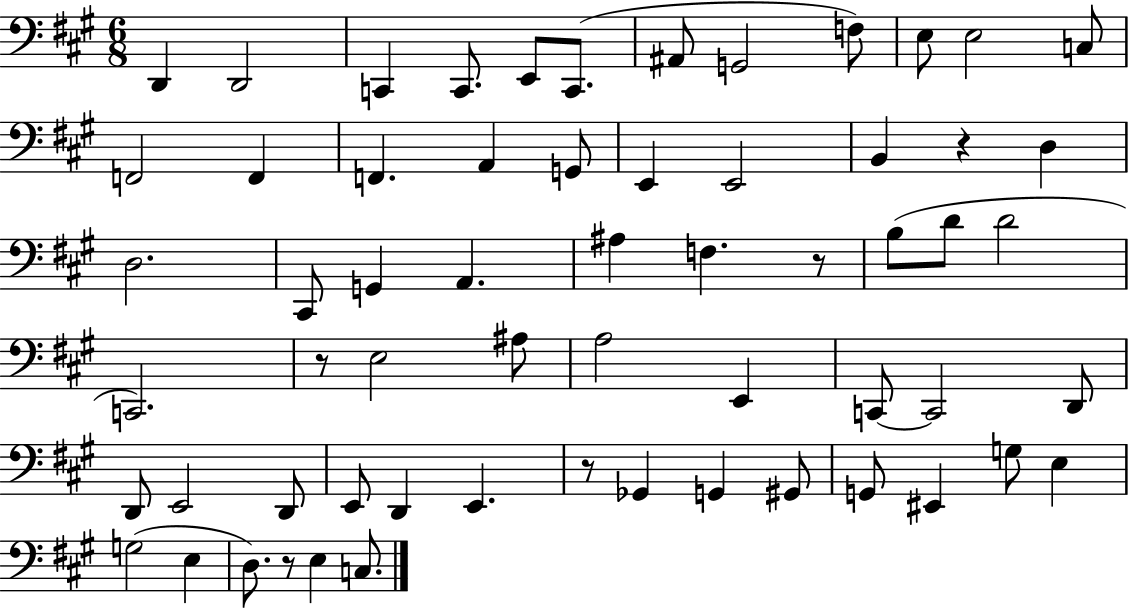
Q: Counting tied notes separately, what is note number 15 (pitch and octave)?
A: F2